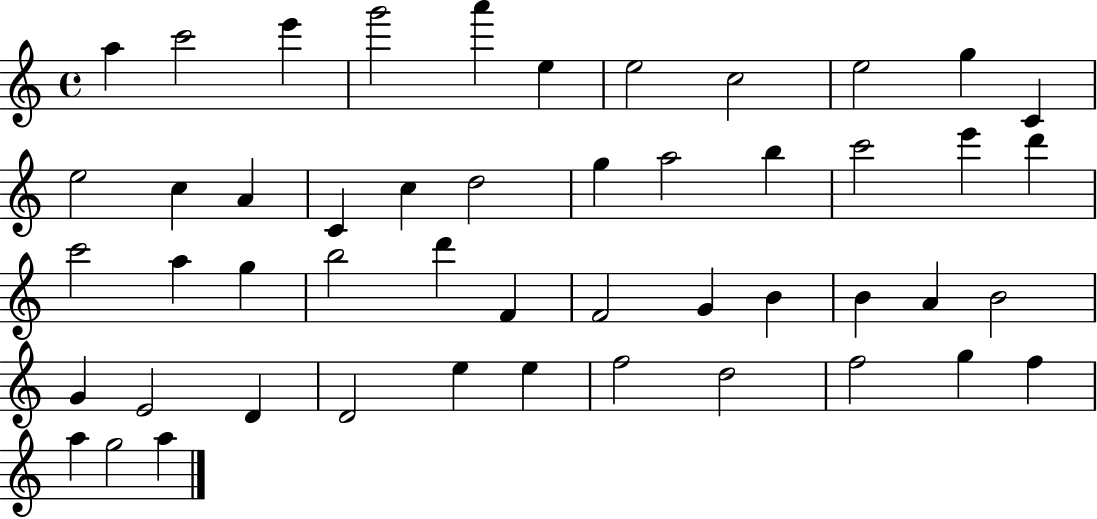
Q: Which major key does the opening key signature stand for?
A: C major